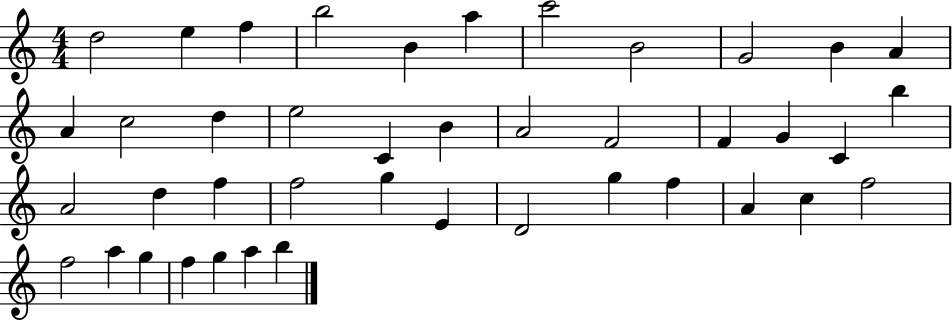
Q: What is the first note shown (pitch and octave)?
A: D5